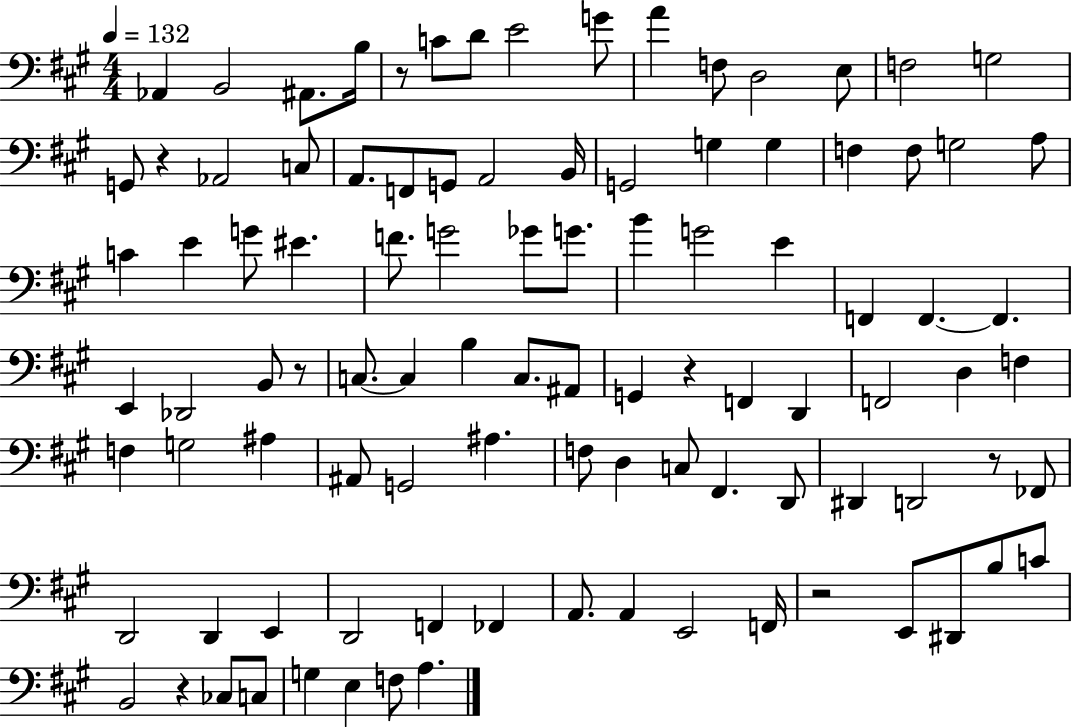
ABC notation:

X:1
T:
M:4/4
L:1/8
Q:1/4=132
K:A clef=bass
_A,,2 B,,4 ^A,,3/2 B,/2 | z =C D E4 =G | A2 =F, D,4 E, | =F,4 =G,4 |
=G,, z2 _A,,4 =C, | A,,3/2 =F,, =G,, A,,4 B,,/2 | =G,,4 =G,2 =G,2 | =F,2 =F, =G,4 A, |
=C2 E2 =G ^E3 | =F3/2 =G4 _G =G3/2 | B2 =G4 E2 | =F,,2 =F,,3- =F,,3 |
E,,2 _D,,4 B,, z | =C,3/2- =C,2 B,2 =C,3/2 ^A,, | =G,,2 z2 =F,,2 D,,2 | =F,,4 D,2 =F,2 |
=F,2 =G,4 ^A,2 | ^A,, =G,,4 ^A,3 | =F, D,2 =C, ^F,,3 D,, | ^D,,2 =D,,4 z _F,, |
D,,4 D,,2 E,,2 | D,,4 =F,,2 _F,,2 | A,,3/2 A,,2 E,,4 =F,,/2 | z4 E,, ^D,, B, =C |
B,,4 z2 _C, =C, | =G,2 E,2 =F, A,3 |]